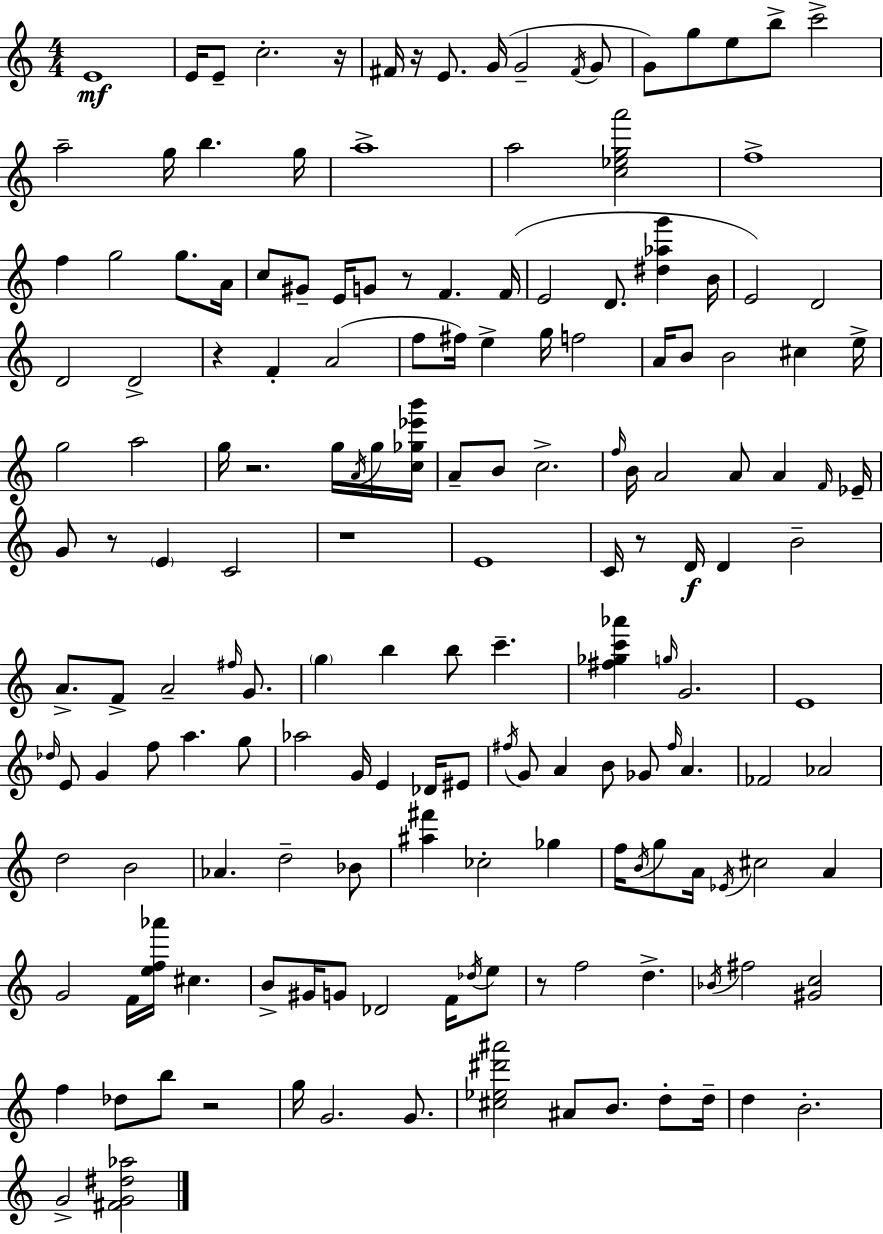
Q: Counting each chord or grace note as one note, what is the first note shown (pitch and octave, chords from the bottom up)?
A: E4